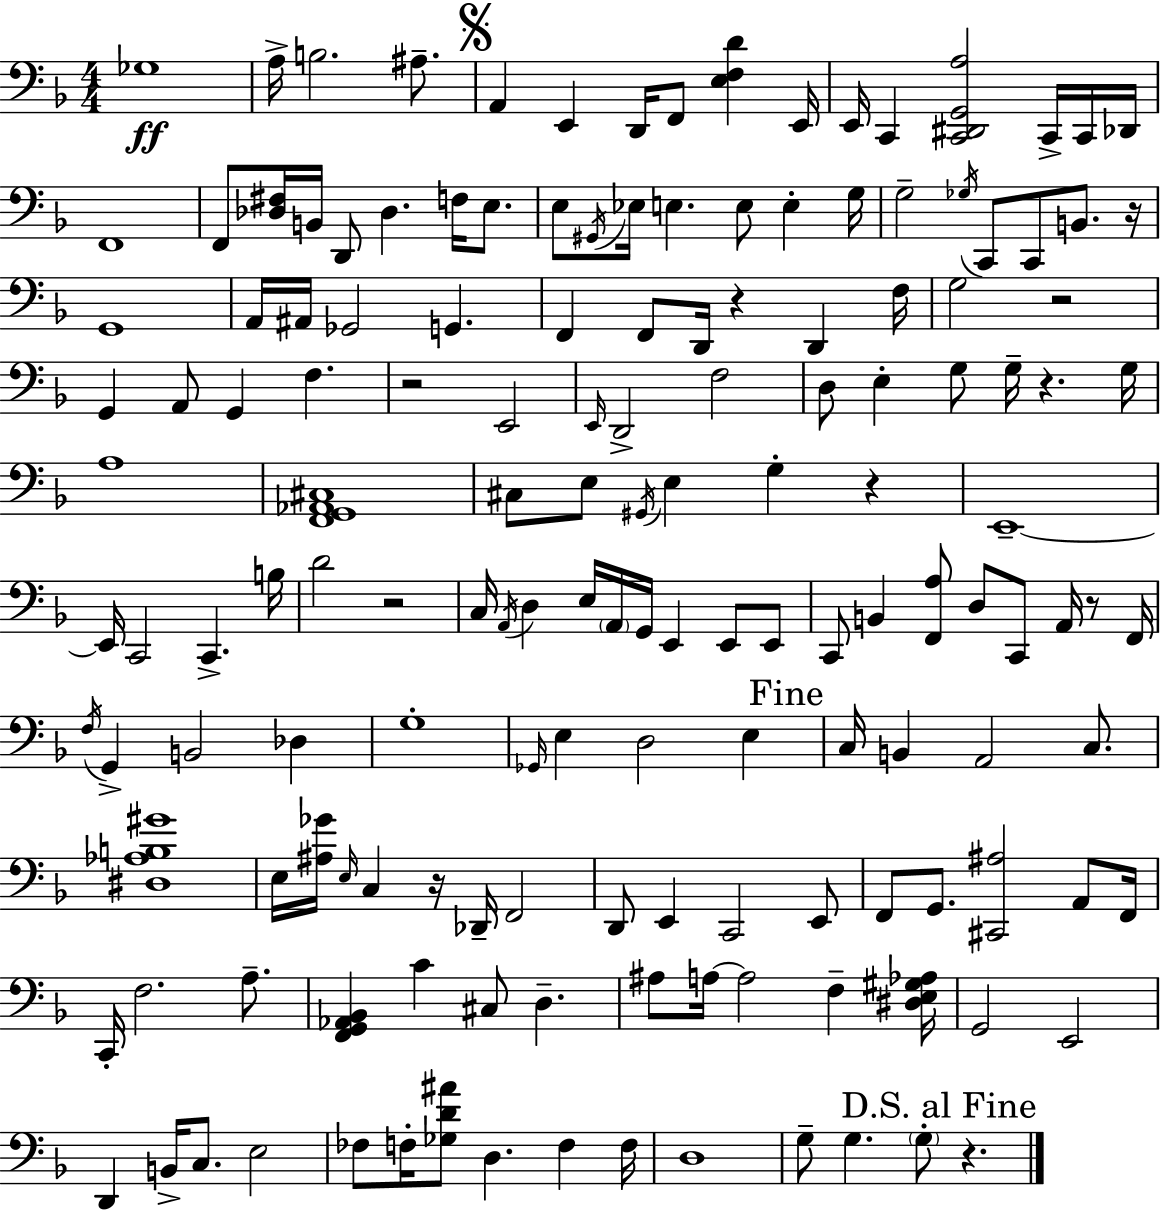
Gb3/w A3/s B3/h. A#3/e. A2/q E2/q D2/s F2/e [E3,F3,D4]/q E2/s E2/s C2/q [C2,D#2,G2,A3]/h C2/s C2/s Db2/s F2/w F2/e [Db3,F#3]/s B2/s D2/e Db3/q. F3/s E3/e. E3/e {G#2/s} Eb3/s E3/q. E3/e E3/q G3/s G3/h {Gb3/s} C2/e C2/e B2/e. R/s G2/w A2/s A#2/s Gb2/h G2/q. F2/q F2/e D2/s R/q D2/q F3/s G3/h R/h G2/q A2/e G2/q F3/q. R/h E2/h {E2/s} D2/h F3/h D3/e E3/q G3/e G3/s R/q. G3/s A3/w [F2,G2,Ab2,C#3]/w C#3/e E3/e {G#2/s} E3/q G3/q R/q E2/w E2/s C2/h C2/q. B3/s D4/h R/h C3/s {A2/s} D3/q E3/s A2/s G2/s E2/q E2/e E2/e C2/e B2/q [F2,A3]/e D3/e C2/e A2/s R/e F2/s {F3/s} G2/q B2/h Db3/q G3/w {Gb2/s} E3/q D3/h E3/q C3/s B2/q A2/h C3/e. [D#3,Ab3,B3,G#4]/w E3/s [A#3,Gb4]/s {E3/s} C3/q R/s Db2/s F2/h D2/e E2/q C2/h E2/e F2/e G2/e. [C#2,A#3]/h A2/e F2/s C2/s F3/h. A3/e. [F2,G2,Ab2,Bb2]/q C4/q C#3/e D3/q. A#3/e A3/s A3/h F3/q [D#3,E3,G#3,Ab3]/s G2/h E2/h D2/q B2/s C3/e. E3/h Fb3/e F3/s [Gb3,D4,A#4]/e D3/q. F3/q F3/s D3/w G3/e G3/q. G3/e R/q.